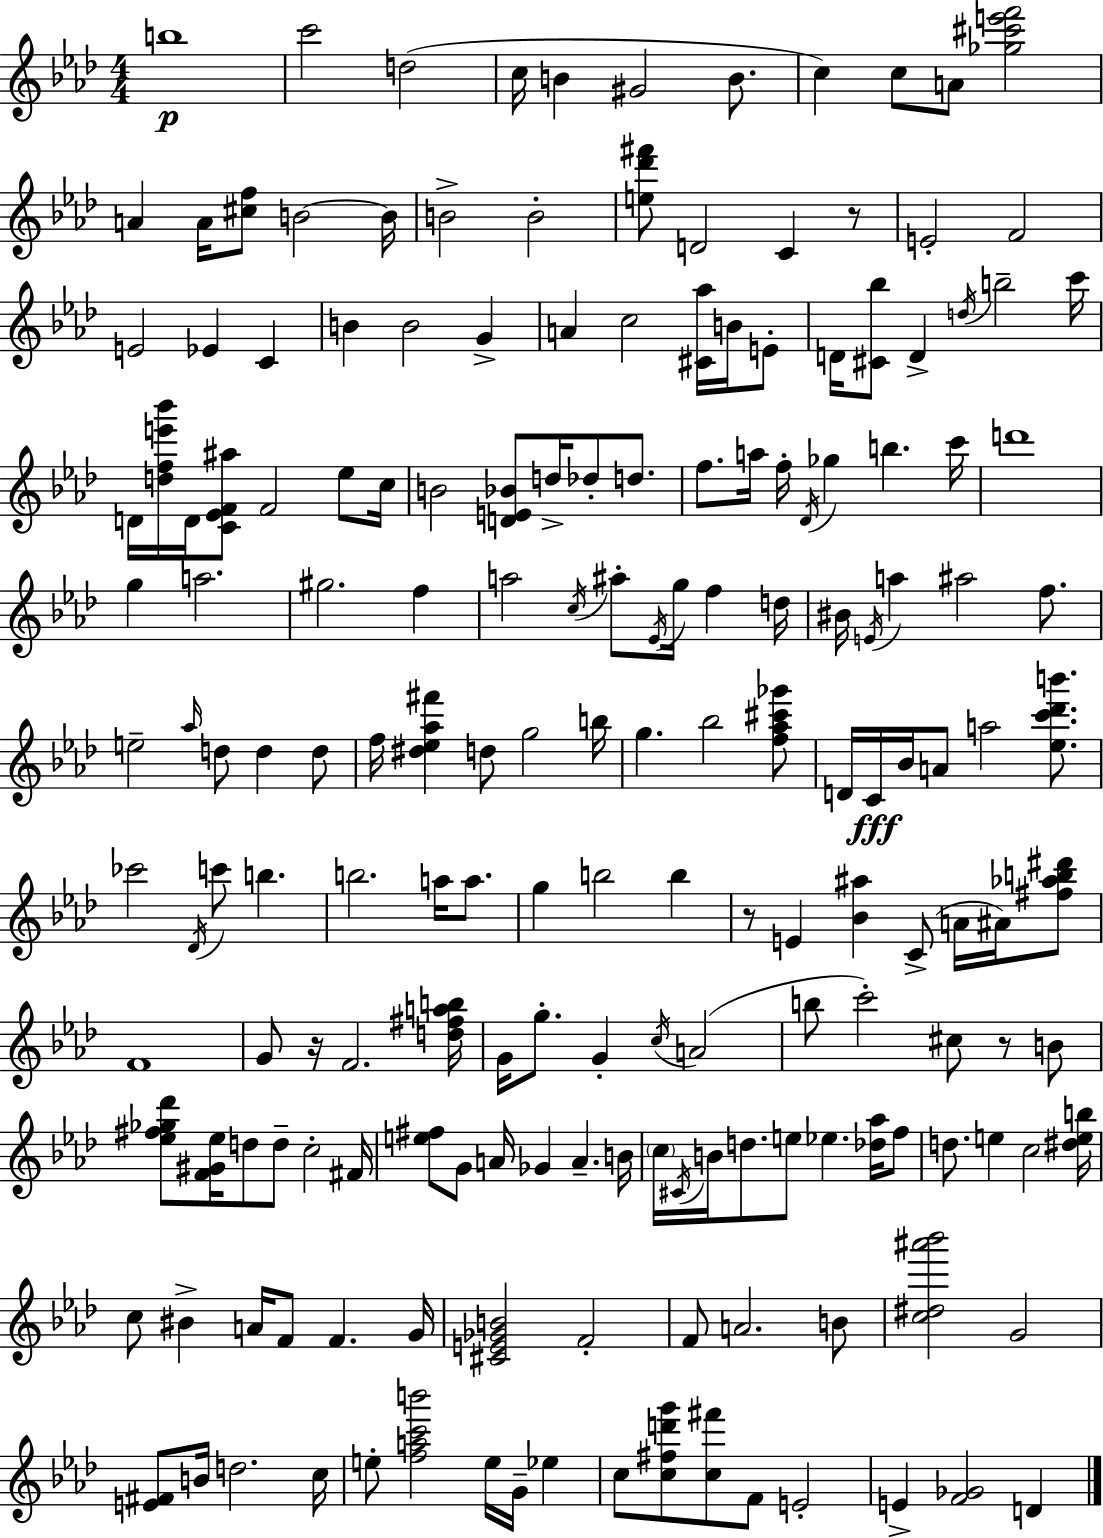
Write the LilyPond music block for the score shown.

{
  \clef treble
  \numericTimeSignature
  \time 4/4
  \key aes \major
  b''1\p | c'''2 d''2( | c''16 b'4 gis'2 b'8. | c''4) c''8 a'8 <ges'' cis''' e''' f'''>2 | \break a'4 a'16 <cis'' f''>8 b'2~ b'16 | b'2-> b'2-. | <e'' des''' fis'''>8 d'2 c'4 r8 | e'2-. f'2 | \break e'2 ees'4 c'4 | b'4 b'2 g'4-> | a'4 c''2 <cis' aes''>16 b'16 e'8-. | d'16 <cis' bes''>8 d'4-> \acciaccatura { d''16 } b''2-- c'''16 | \break d'16 <d'' f'' e''' bes'''>16 d'16 <c' ees' f' ais''>8 f'2 ees''8 c''16 | b'2 <d' e' bes'>8 d''16-> des''8-. d''8. | f''8. a''16 f''16-. \acciaccatura { des'16 } ges''4 b''4. c'''16 | d'''1 | \break g''4 a''2. | gis''2. f''4 | a''2 \acciaccatura { c''16 } ais''8-. \acciaccatura { ees'16 } g''16 f''4 d''16 | bis'16 \acciaccatura { e'16 } a''4 ais''2 f''8. | \break e''2-- \grace { aes''16 } d''8 d''4 d''8 | f''16 <dis'' ees'' aes'' fis'''>4 d''8 g''2 b''16 | g''4. bes''2 <f'' aes'' cis''' ges'''>8 | d'16 c'16\fff bes'16 a'8 a''2 <ees'' c''' des''' b'''>8. | \break ces'''2 \acciaccatura { des'16 } c'''8 b''4. | b''2. a''16 a''8. | g''4 b''2 b''4 | r8 e'4 <bes' ais''>4 c'8->( a'16 ais'16) <fis'' aes'' b'' dis'''>8 | \break f'1 | g'8 r16 f'2. <d'' fis'' a'' b''>16 | g'16 g''8.-. g'4-. \acciaccatura { c''16 }( a'2 | b''8 c'''2-.) cis''8 r8 b'8 | \break <ees'' fis'' ges'' des'''>8 <f' gis' ees''>16 d''8 d''8-- c''2-. fis'16 | <e'' fis''>8 g'8 a'16 ges'4 a'4.-- b'16 | \parenthesize c''16 \acciaccatura { cis'16 } b'16 d''8. e''8 ees''4. <des'' aes''>16 f''8 | d''8. e''4 c''2 <dis'' e'' b''>16 | \break c''8 bis'4-> a'16 f'8 f'4. g'16 | <cis' e' ges' b'>2 f'2-. | f'8 a'2. b'8 | <c'' dis'' ais''' bes'''>2 g'2 | \break <e' fis'>8 b'16 d''2. c''16 | e''8-. <f'' a'' c''' b'''>2 e''16 g'16-- ees''4 | c''8 <c'' fis'' d''' g'''>8 <c'' fis'''>8 f'8 e'2-. | e'4-> <f' ges'>2 d'4 | \break \bar "|."
}